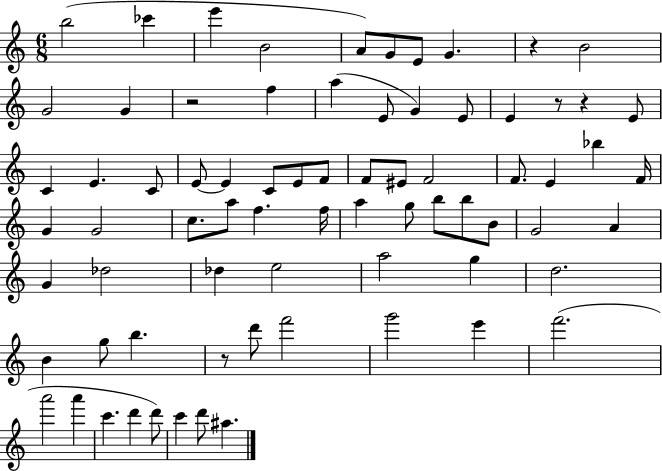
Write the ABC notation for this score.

X:1
T:
M:6/8
L:1/8
K:C
(b4 _c'2 | e'2 B4 | A) G E G3 | z2 B4 |
G4 G2 | z4 f2 | (a2 E G2) E | E2 z z2 E |
C2 E3 C | E- E2 C E F | F ^E F4 | F3/2 E2 _b2 F/2 |
G2 G4 | c3/2 a f3 f/2 | a2 g b b B | G4 A2 |
G2 _d4 | _d2 e4 | a4 g2 | d6 |
B2 g b3 | z d' f'4 | g'4 e'2 | (f'6 |
a'4 a'2 | c'3 d'2 d') | c'2 d' ^a3 |]